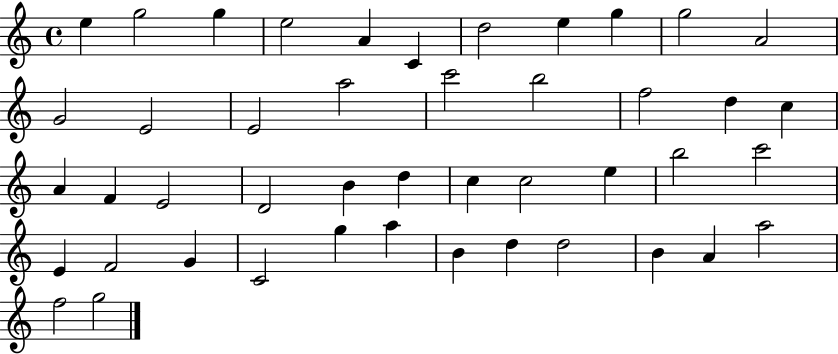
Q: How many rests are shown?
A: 0